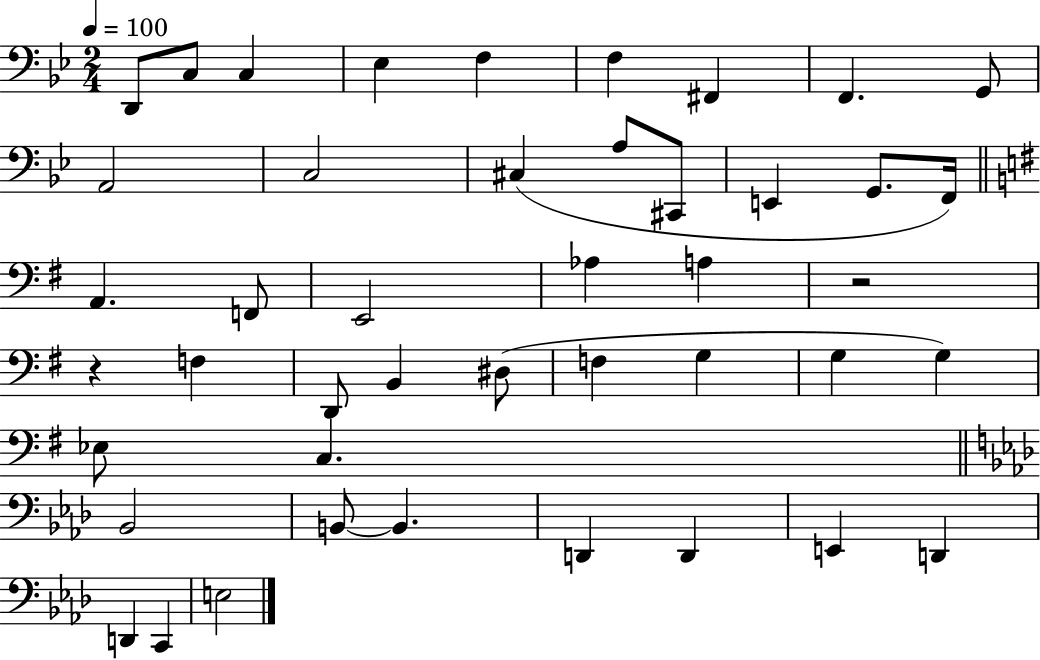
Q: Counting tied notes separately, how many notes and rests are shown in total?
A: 44